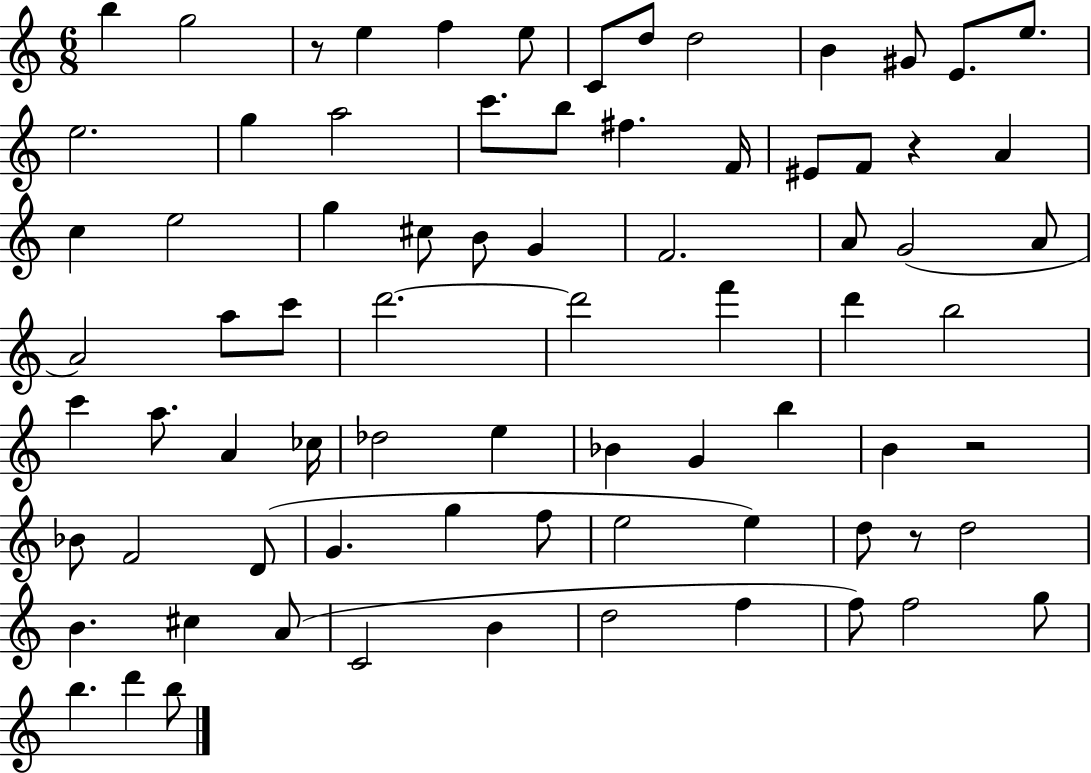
X:1
T:
M:6/8
L:1/8
K:C
b2 g4 | z e2 f2 e | C d d4 | B2 ^G E3/2 e3/2 |
e6 | g2 a4 | c'3/2 b ^f3 =F/2 | ^E F z2 A2 |
c2 e4 | g2 ^c B G2 | F6 | A (G4 A |
A4) a c' | d'6- | d'4 f'2 | d'2 b4 |
c'2 a3/2 A2 _c/2 | _d4 e2 | _B2 G2 =b2 | B2 z4 |
_B F4 (D | G3 g2 f | e4 e2) | d z d4 |
B3 ^c2 (A | C4 B2 | d4 f2 | f) f4 g |
b3 d'2 b |]